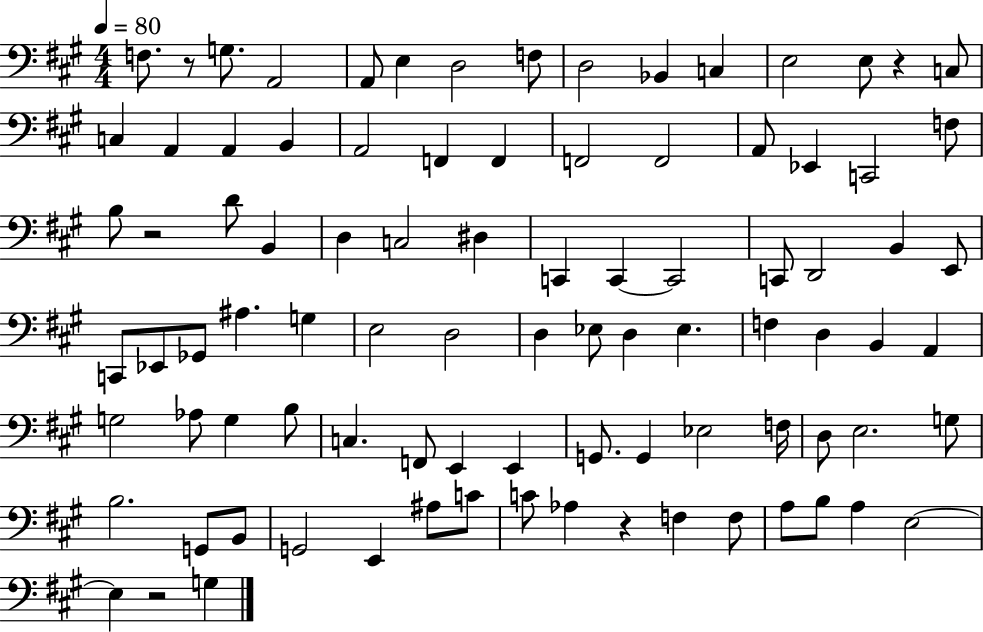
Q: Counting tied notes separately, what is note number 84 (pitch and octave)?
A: E3